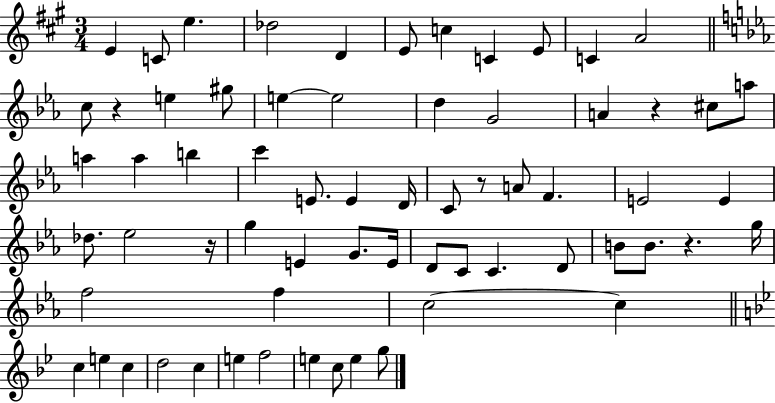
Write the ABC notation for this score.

X:1
T:
M:3/4
L:1/8
K:A
E2 =C e3 | _d4 =D2 | E =c2 =C2 E | =C2 A4 ||
K:Eb
c z2 =e2 ^g | =e2- =e4 | d2 G4 | =A2 z2 ^c =a |
=a2 =a2 =b2 | c'2 =E3/2 =E2 D/2 | C z =A F3 | =E4 =E2 |
_d3/2 e4 z/2 | g2 =E2 G3/2 =E/2 | D C C3 D | =B =B3/2 z3 g/2 |
f4 f2 | c4- c2 ||
K:Gm
c2 =e2 c2 | d4 c2 | =e2 f4 | =e2 c =e2 g |]